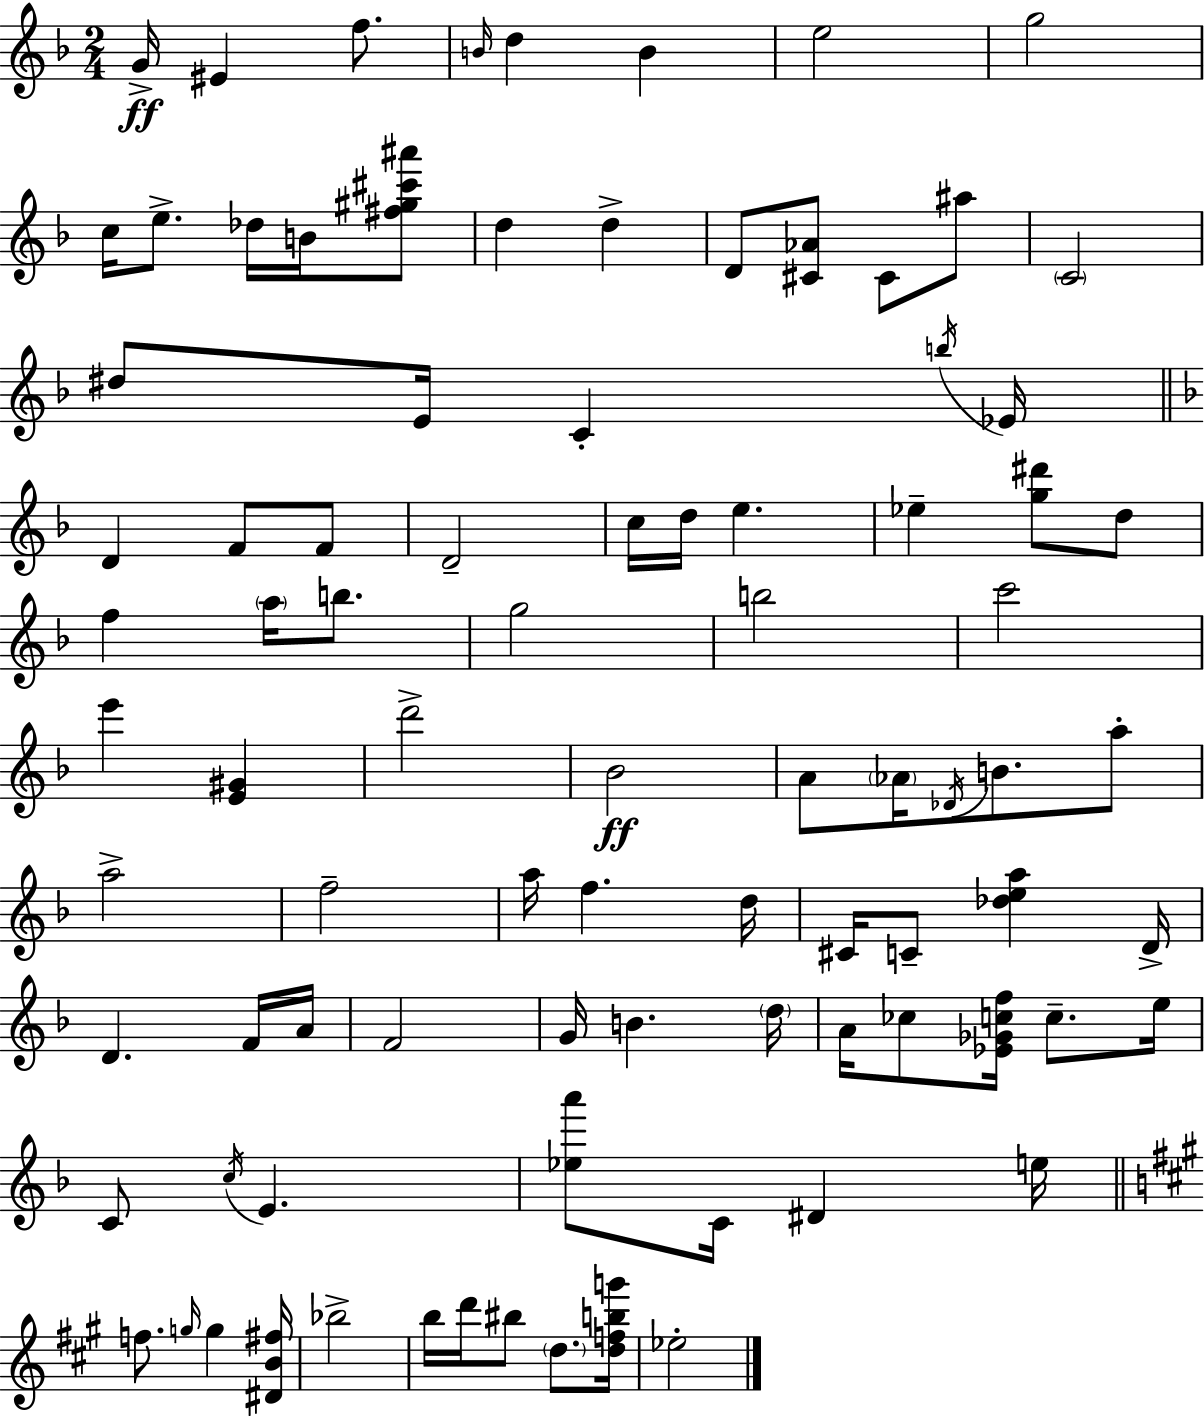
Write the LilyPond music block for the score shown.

{
  \clef treble
  \numericTimeSignature
  \time 2/4
  \key d \minor
  g'16->\ff eis'4 f''8. | \grace { b'16 } d''4 b'4 | e''2 | g''2 | \break c''16 e''8.-> des''16 b'16 <fis'' gis'' cis''' ais'''>8 | d''4 d''4-> | d'8 <cis' aes'>8 cis'8 ais''8 | \parenthesize c'2 | \break dis''8 e'16 c'4-. \acciaccatura { b''16 } ees'16 | \bar "||" \break \key f \major d'4 f'8 f'8 | d'2-- | c''16 d''16 e''4. | ees''4-- <g'' dis'''>8 d''8 | \break f''4 \parenthesize a''16 b''8. | g''2 | b''2 | c'''2 | \break e'''4 <e' gis'>4 | d'''2-> | bes'2\ff | a'8 \parenthesize aes'16 \acciaccatura { des'16 } b'8. a''8-. | \break a''2-> | f''2-- | a''16 f''4. d''16 | cis'16 c'8-- <des'' e'' a''>4 d'16-> | \break d'4. f'16 a'16 | f'2 | g'16 b'4. \parenthesize d''16 | a'16 ces''8 <ees' ges' c'' f''>16 c''8.-- e''16 | \break c'8 \acciaccatura { c''16 } e'4. | <ees'' a'''>8 c'16 dis'4 e''16 | \bar "||" \break \key a \major f''8. \grace { g''16 } g''4 <dis' b' fis''>16 | bes''2-> | b''16 d'''16 bis''8 \parenthesize d''8. <d'' f'' b'' g'''>16 | ees''2-. | \break \bar "|."
}